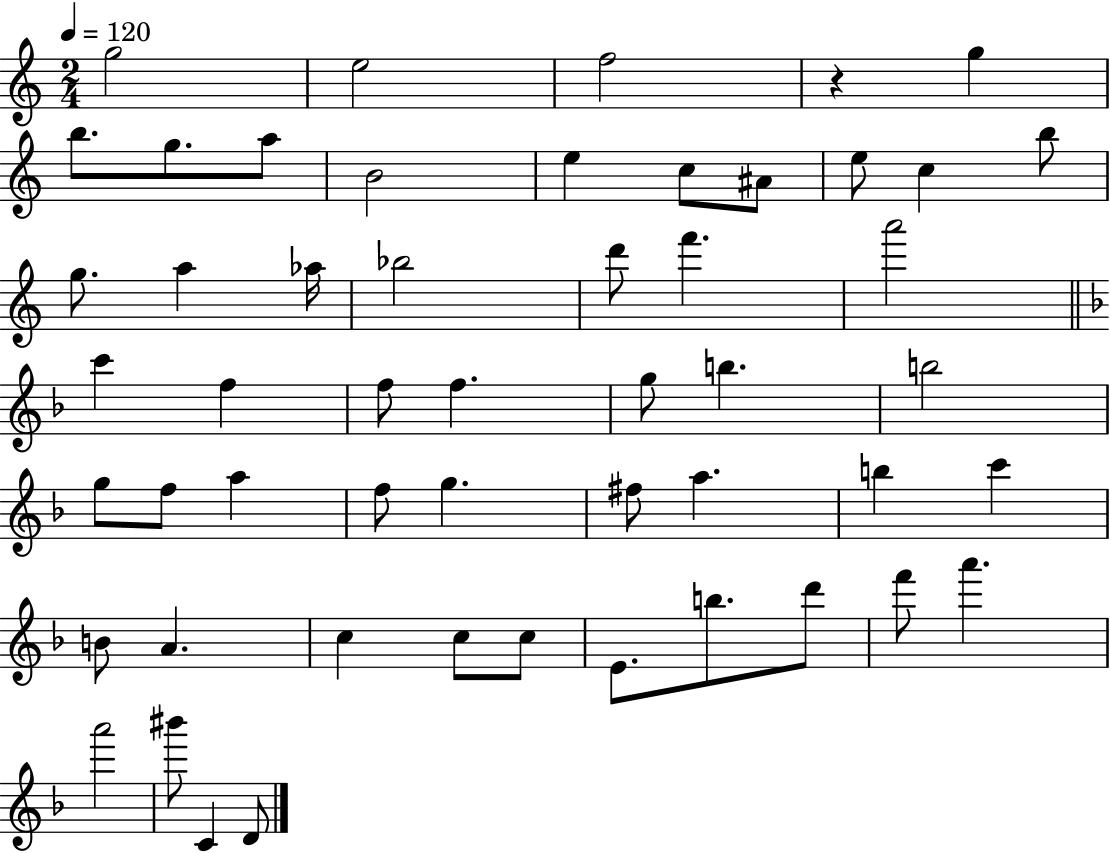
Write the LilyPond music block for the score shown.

{
  \clef treble
  \numericTimeSignature
  \time 2/4
  \key c \major
  \tempo 4 = 120
  g''2 | e''2 | f''2 | r4 g''4 | \break b''8. g''8. a''8 | b'2 | e''4 c''8 ais'8 | e''8 c''4 b''8 | \break g''8. a''4 aes''16 | bes''2 | d'''8 f'''4. | a'''2 | \break \bar "||" \break \key f \major c'''4 f''4 | f''8 f''4. | g''8 b''4. | b''2 | \break g''8 f''8 a''4 | f''8 g''4. | fis''8 a''4. | b''4 c'''4 | \break b'8 a'4. | c''4 c''8 c''8 | e'8. b''8. d'''8 | f'''8 a'''4. | \break a'''2 | bis'''8 c'4 d'8 | \bar "|."
}